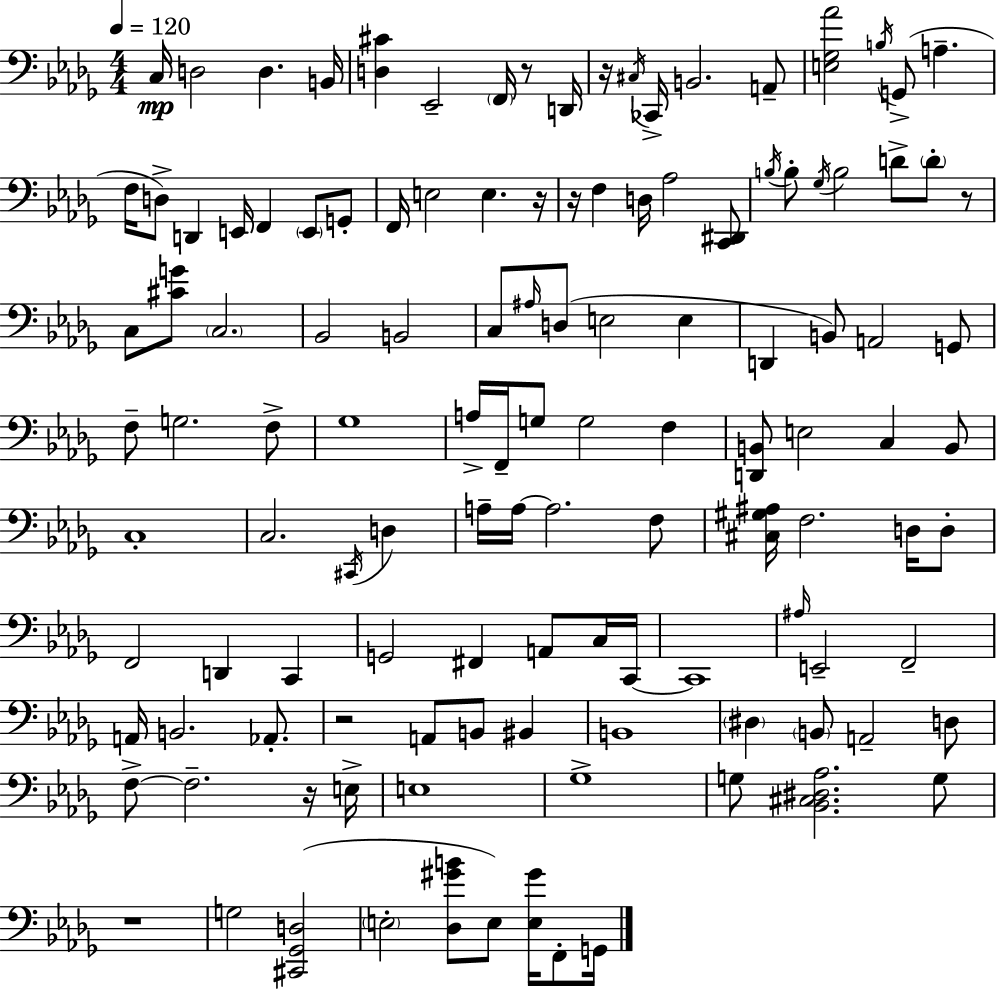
X:1
T:
M:4/4
L:1/8
Q:1/4=120
K:Bbm clef=bass
!mp!C,/2 =D,4 =D,3 =B,,/2 | [=D,^C]2 !tenuto!E,,4 F,,/2 z =D,,/2 | z/2 {/^C,/2} !accent!_C,,/2 =B,,6 !tenuto!=A,, | [=E,G,A]4 {/=B,/2} (!accent!=G,, !tenuto!=A,3 |
F,/2 !accent!=D,) =D,,2 =E,,/2 F,,2 =E,, .=G,, | F,,/2 =E,4 =E,3 z/2 | z/2 F,2 =D,/2 A,4 [C,,^D,,] | {/=B,/2} .=B, {/G,/2} =B,4 !accent!=D .=D z |
C, [^C=G] =C,6 | B,,4 =B,,4 | C, {^A,/2} (=D, =E,4 =E,2 | =D,,2 =B,,) =A,,4 =G,, |
!tenuto!F, =G,6 !accent!F, | G,8 | !accent!=A,/2 !tenuto!F,,/2 =G, =G,4 F,2 | [=D,,=B,,] =E,4 C,2 =B,, |
.C,8 | C,6 {/^C,,/2} =D,2 | !tenuto!=A,/2 =A,/2- =A,6 F, | [^C,^G,^A,]/2 F,6 =D,/2 .=D, |
F,,4 =D,,2 C,,2 | =G,,4 ^F,,2 =A,, C,/2 C,,/2- | C,,8 | {^A,/2} !tenuto!=E,,4 !tenuto!F,,4 |
=A,,/2 =B,,6 ._A,,3/2 | z4 =A,, =B,, ^B,,2 | =B,,8 | ^D,2 =B,, !tenuto!=A,,4 =D, |
!accent!F,- !tenuto!F,6 z/2 !accent!=E,/2 | =E,8 | !accent!G,8 | =G, [B,,^C,^D,A,]6 =G, |
z8 | =G,4 ([^C,,_G,,=D,]4 | .=E,4 [D,^G=B] =E,) [=E,^G]/2 .F,, =G,,/2 |]